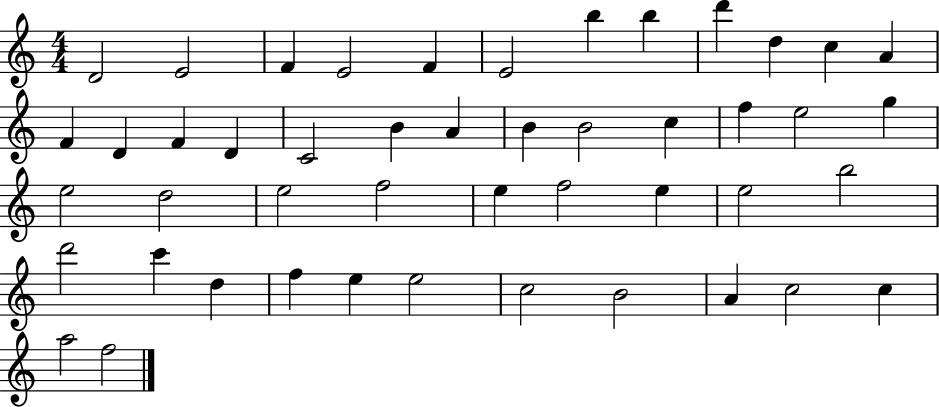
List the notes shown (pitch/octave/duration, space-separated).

D4/h E4/h F4/q E4/h F4/q E4/h B5/q B5/q D6/q D5/q C5/q A4/q F4/q D4/q F4/q D4/q C4/h B4/q A4/q B4/q B4/h C5/q F5/q E5/h G5/q E5/h D5/h E5/h F5/h E5/q F5/h E5/q E5/h B5/h D6/h C6/q D5/q F5/q E5/q E5/h C5/h B4/h A4/q C5/h C5/q A5/h F5/h